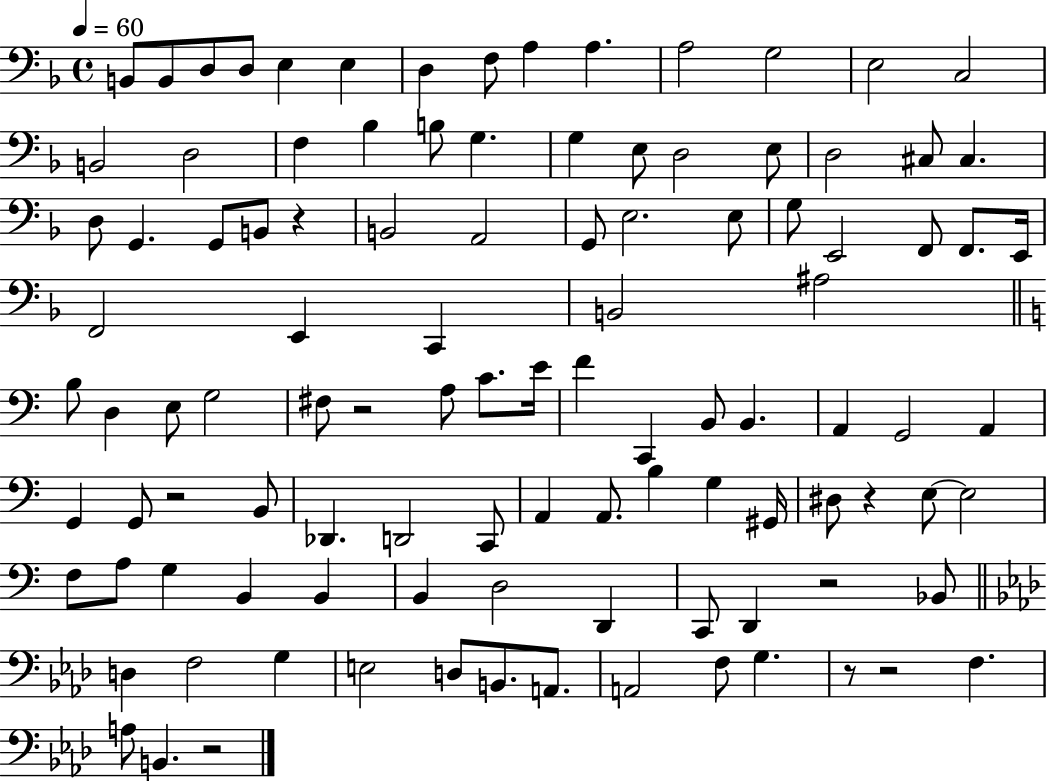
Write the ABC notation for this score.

X:1
T:
M:C
L:1/8
Q:1/4=60
K:F clef=bass
=B,, =B,, D, D, E,2 E,2 | D,2 F, A,2 A,3 | A,4 G,4 | E,4 C,4 |
=B,,4 D,4 | F,2 B,2 =B, G,3 | G,2 E, D,4 E, | D,4 ^C, ^C,3 |
D, G,,3 G,, =B,, z2 | =B,,4 A,,4 | G,, E,6 E, | G, E,,4 F,, F,,3/2 E,,/2 |
F,,4 E,,2 C,,2 | =B,,4 ^A,4 ||
K:C clef=bass
B, D,2 E, G,4 | ^F, z4 A, C3/2 E/2 | F2 C,,2 B,, B,,3 | A,,2 G,,4 A,,2 |
G,,2 G,, z4 B,, | _D,,3 =D,,4 C,, | A,,2 A,,3/2 B,2 G,2 ^G,,/2 | ^D, z2 E,- E,4 |
F, A, G,2 B,,2 B,,2 | B,,2 D,4 D,,2 | C,, D,,2 z4 _B,, ||
K:Ab clef=bass
=D,2 F,4 G,2 | =E,4 =D, =B,,3/2 =A,,3/2 | =A,,4 F, G,3 | z z4 F,3 |
=A, =B,,3 z4 |]